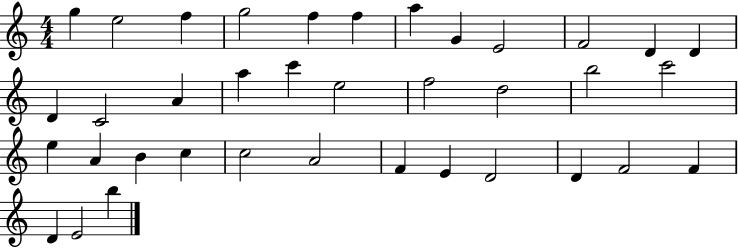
G5/q E5/h F5/q G5/h F5/q F5/q A5/q G4/q E4/h F4/h D4/q D4/q D4/q C4/h A4/q A5/q C6/q E5/h F5/h D5/h B5/h C6/h E5/q A4/q B4/q C5/q C5/h A4/h F4/q E4/q D4/h D4/q F4/h F4/q D4/q E4/h B5/q